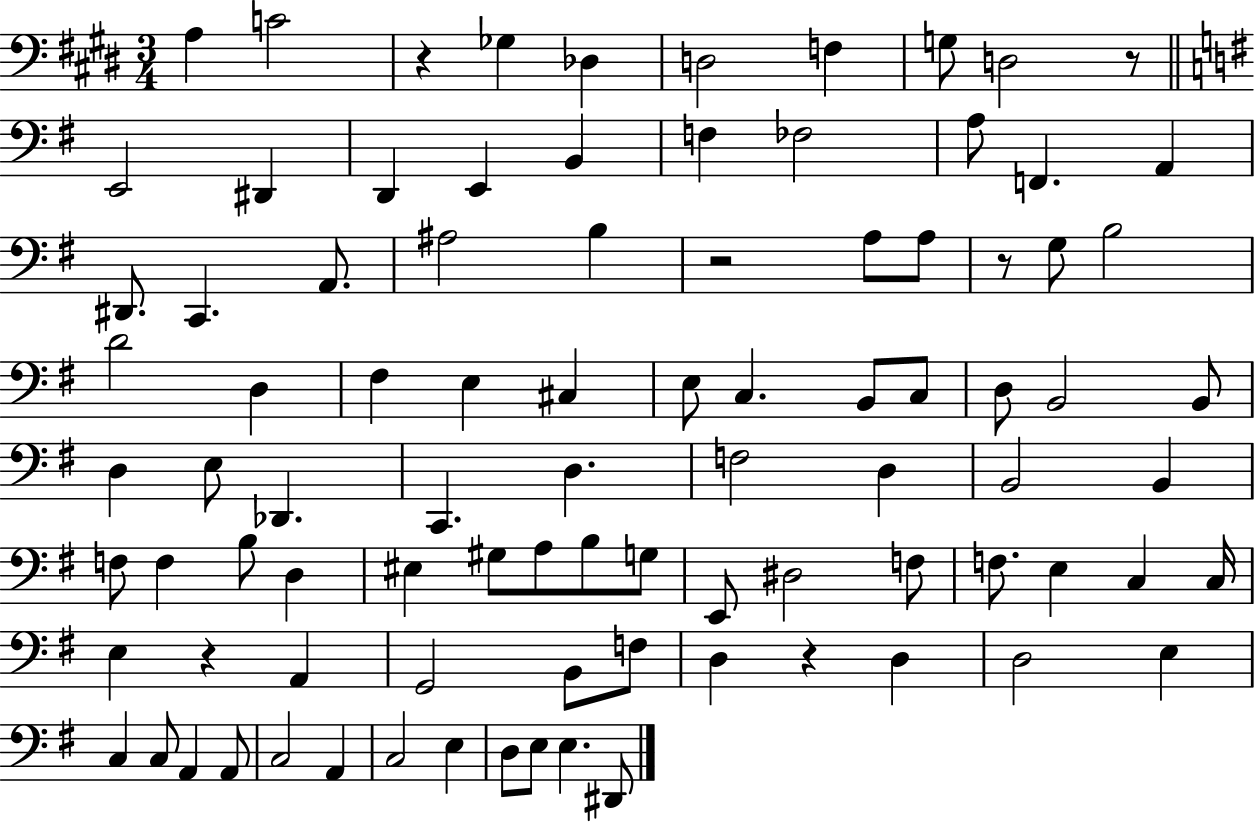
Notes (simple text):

A3/q C4/h R/q Gb3/q Db3/q D3/h F3/q G3/e D3/h R/e E2/h D#2/q D2/q E2/q B2/q F3/q Fb3/h A3/e F2/q. A2/q D#2/e. C2/q. A2/e. A#3/h B3/q R/h A3/e A3/e R/e G3/e B3/h D4/h D3/q F#3/q E3/q C#3/q E3/e C3/q. B2/e C3/e D3/e B2/h B2/e D3/q E3/e Db2/q. C2/q. D3/q. F3/h D3/q B2/h B2/q F3/e F3/q B3/e D3/q E#3/q G#3/e A3/e B3/e G3/e E2/e D#3/h F3/e F3/e. E3/q C3/q C3/s E3/q R/q A2/q G2/h B2/e F3/e D3/q R/q D3/q D3/h E3/q C3/q C3/e A2/q A2/e C3/h A2/q C3/h E3/q D3/e E3/e E3/q. D#2/e